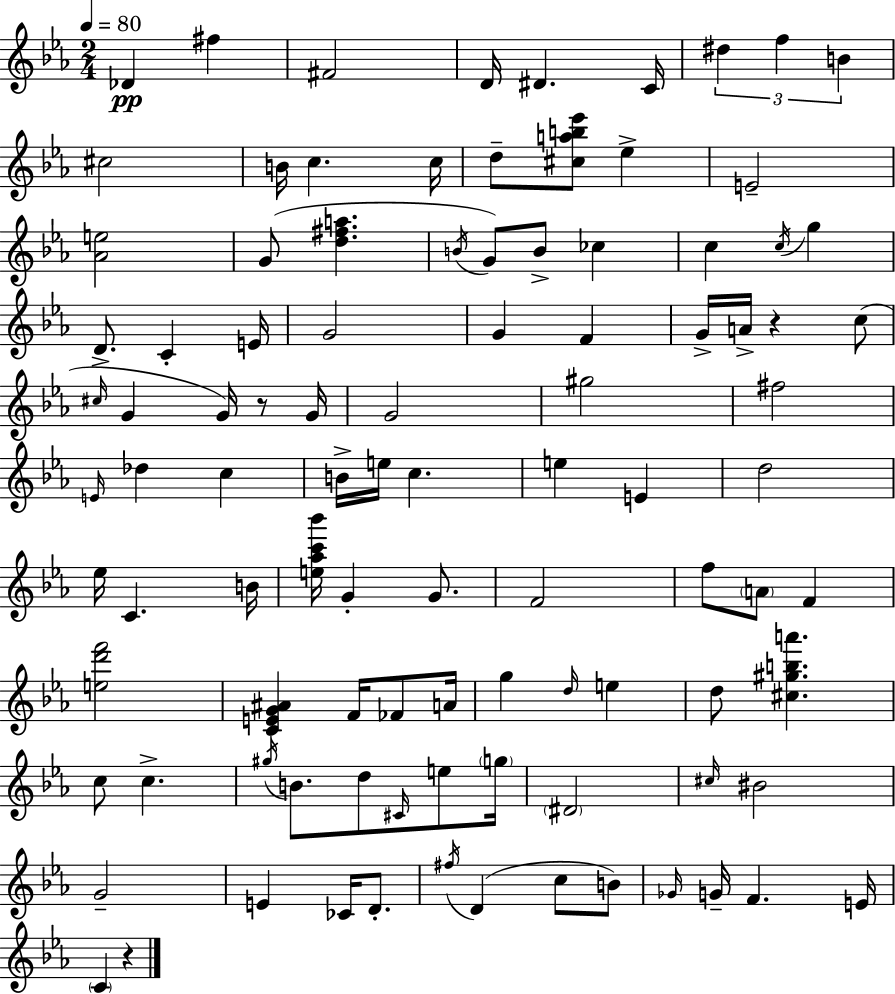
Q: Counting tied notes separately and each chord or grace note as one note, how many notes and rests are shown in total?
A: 99